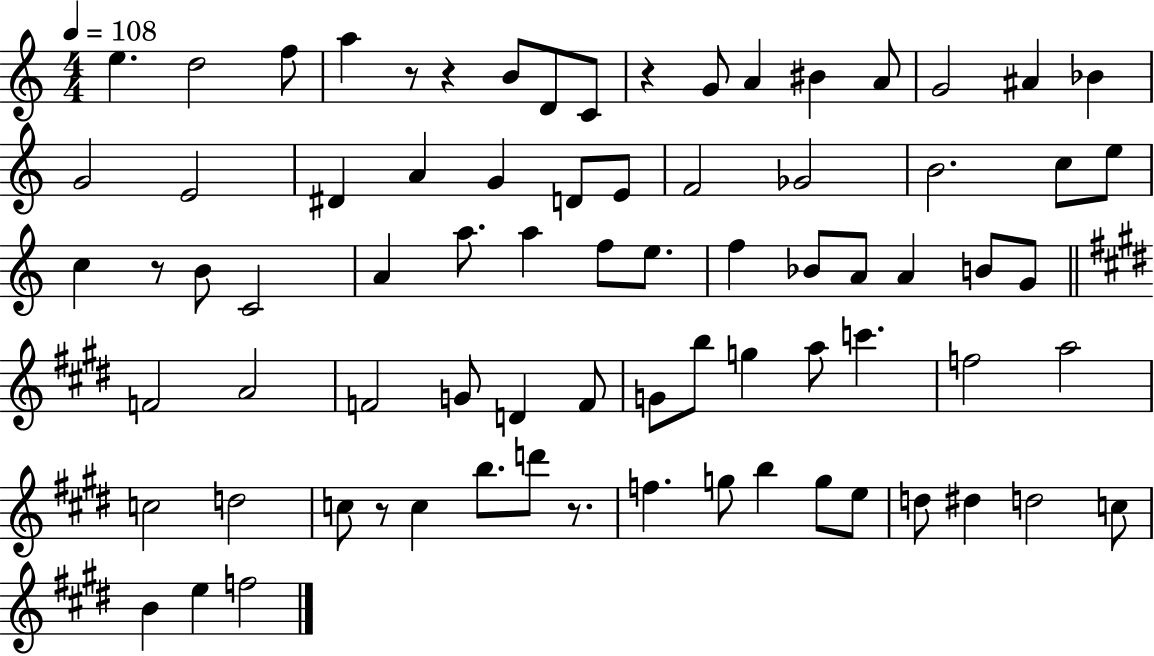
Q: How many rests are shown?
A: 6